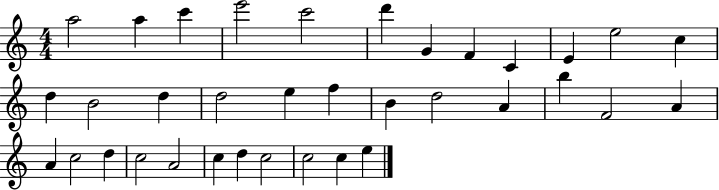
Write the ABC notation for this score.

X:1
T:
M:4/4
L:1/8
K:C
a4 a2 c'2 | e'4 c'4 | d'2 G2 F2 C2 | E2 e4 c2 |
d2 B4 d2 | d4 e2 f2 | B2 d4 A2 | b2 F4 A2 |
A2 c4 d2 | c4 A4 | c2 d2 c4 | c4 c2 e2 |]